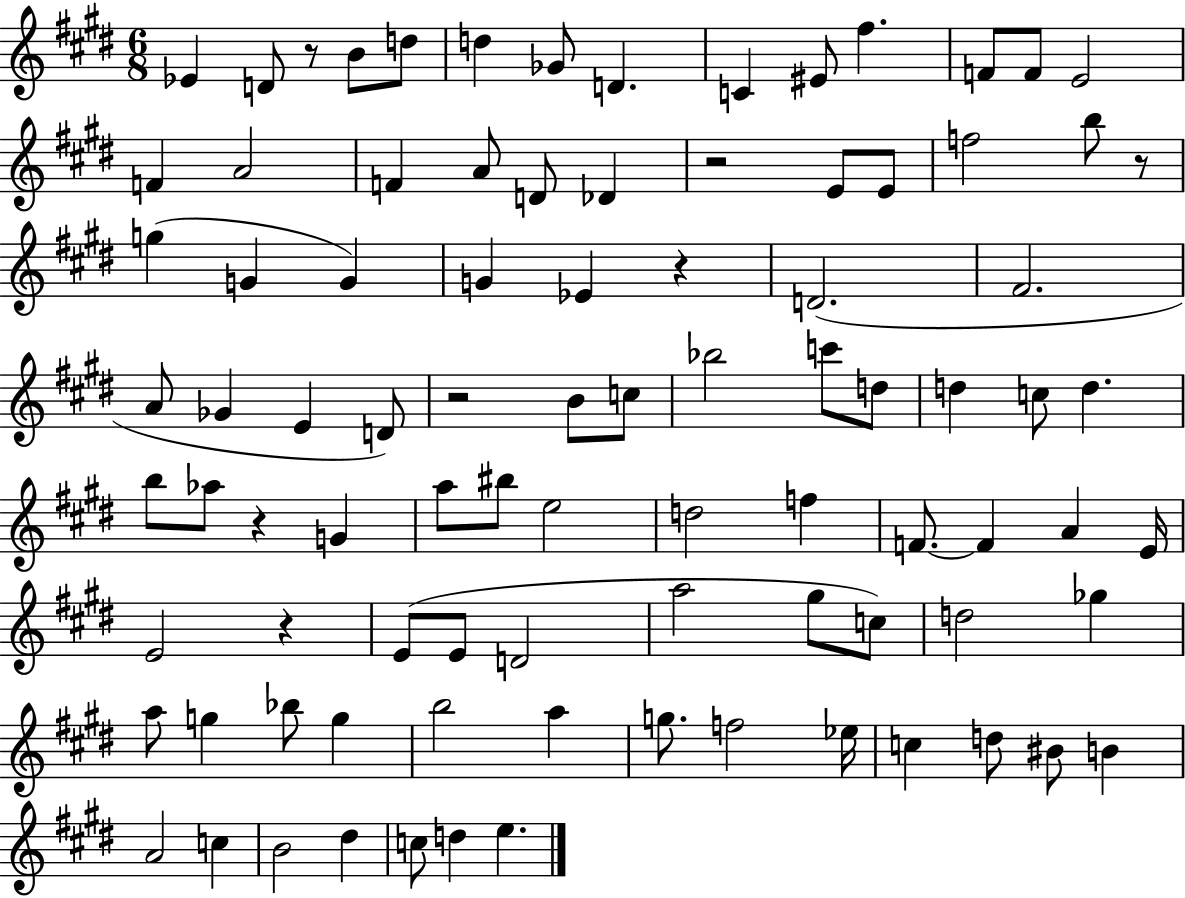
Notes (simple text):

Eb4/q D4/e R/e B4/e D5/e D5/q Gb4/e D4/q. C4/q E#4/e F#5/q. F4/e F4/e E4/h F4/q A4/h F4/q A4/e D4/e Db4/q R/h E4/e E4/e F5/h B5/e R/e G5/q G4/q G4/q G4/q Eb4/q R/q D4/h. F#4/h. A4/e Gb4/q E4/q D4/e R/h B4/e C5/e Bb5/h C6/e D5/e D5/q C5/e D5/q. B5/e Ab5/e R/q G4/q A5/e B#5/e E5/h D5/h F5/q F4/e. F4/q A4/q E4/s E4/h R/q E4/e E4/e D4/h A5/h G#5/e C5/e D5/h Gb5/q A5/e G5/q Bb5/e G5/q B5/h A5/q G5/e. F5/h Eb5/s C5/q D5/e B#4/e B4/q A4/h C5/q B4/h D#5/q C5/e D5/q E5/q.